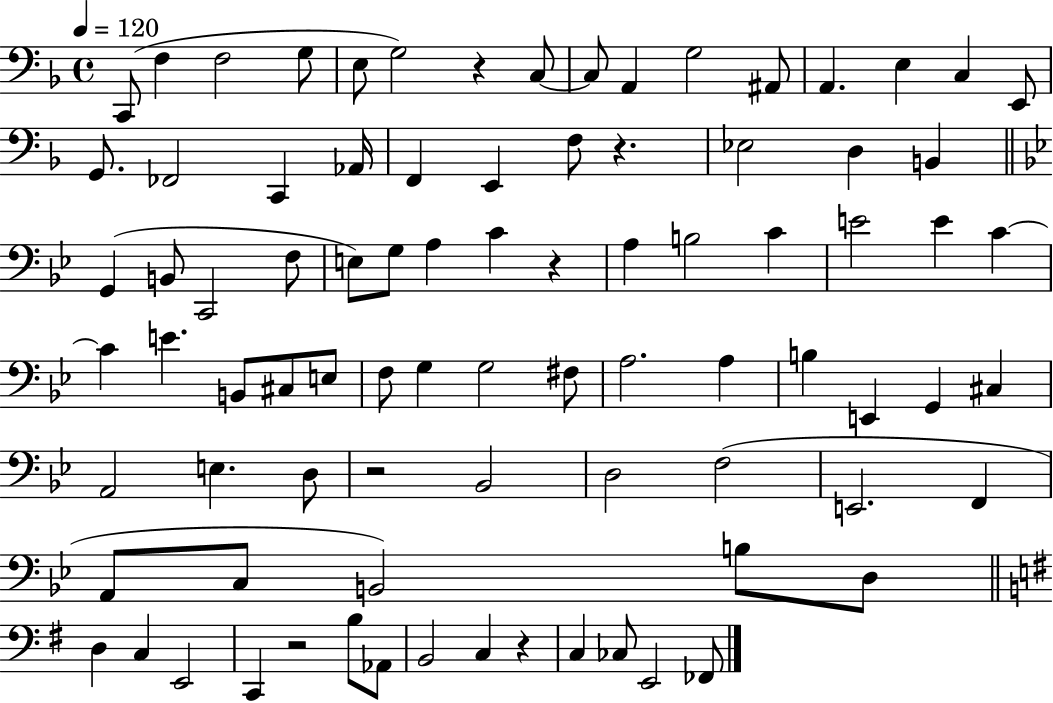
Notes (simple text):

C2/e F3/q F3/h G3/e E3/e G3/h R/q C3/e C3/e A2/q G3/h A#2/e A2/q. E3/q C3/q E2/e G2/e. Fb2/h C2/q Ab2/s F2/q E2/q F3/e R/q. Eb3/h D3/q B2/q G2/q B2/e C2/h F3/e E3/e G3/e A3/q C4/q R/q A3/q B3/h C4/q E4/h E4/q C4/q C4/q E4/q. B2/e C#3/e E3/e F3/e G3/q G3/h F#3/e A3/h. A3/q B3/q E2/q G2/q C#3/q A2/h E3/q. D3/e R/h Bb2/h D3/h F3/h E2/h. F2/q A2/e C3/e B2/h B3/e D3/e D3/q C3/q E2/h C2/q R/h B3/e Ab2/e B2/h C3/q R/q C3/q Cb3/e E2/h Fb2/e